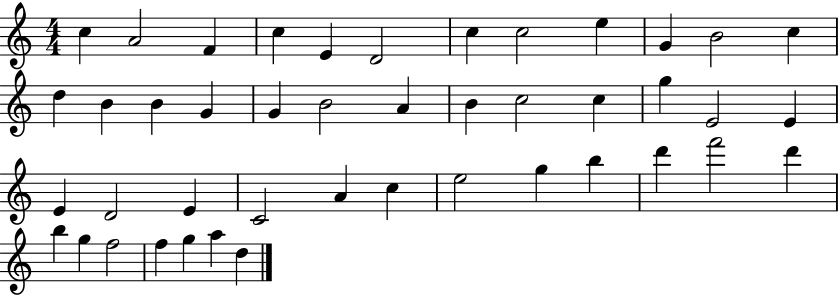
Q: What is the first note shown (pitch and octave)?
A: C5